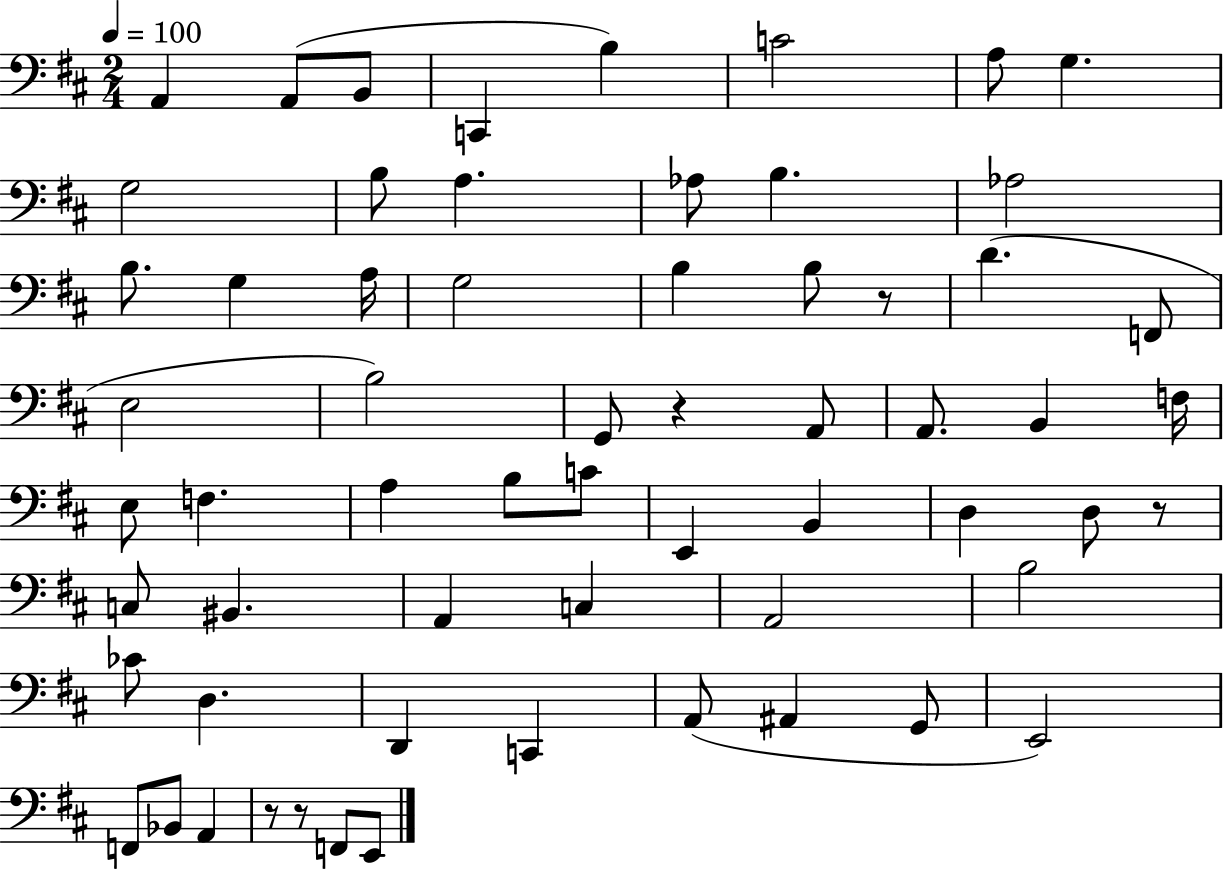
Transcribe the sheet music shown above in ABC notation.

X:1
T:
M:2/4
L:1/8
Q:1/4=100
K:D clef=bass
A,,2 (A,, B,, | =C,,2 B,2) | =C4 | A, G,3 |
G,4 | B, A,3 | _A, B,3 | _A,4 |
B,3/2 G,2 A,/2 | G,4 | B,2 B, z | (D3 =F,, |
E,4 | B,4) | G,, z2 A,, | A,,3/2 B,,2 =F,/2 |
E, =F,3 | A,2 B, =C | E,,2 B,,2 | D,2 D, z |
=C, ^B,,3 | A,,2 =C,2 | A,,4 | B,4 |
_C D,3 | D,,2 =C,,2 | (A,, ^A,,2 G,, | E,,4) |
=F,, _B,, A,,2 | z z =F,, E,, |]